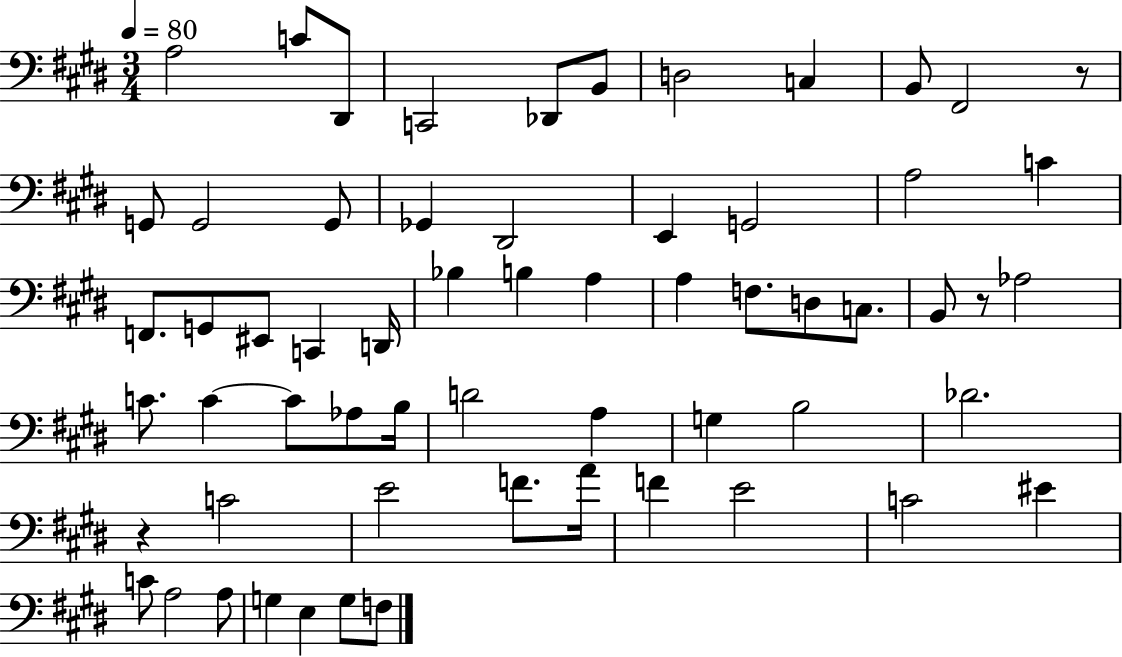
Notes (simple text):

A3/h C4/e D#2/e C2/h Db2/e B2/e D3/h C3/q B2/e F#2/h R/e G2/e G2/h G2/e Gb2/q D#2/h E2/q G2/h A3/h C4/q F2/e. G2/e E#2/e C2/q D2/s Bb3/q B3/q A3/q A3/q F3/e. D3/e C3/e. B2/e R/e Ab3/h C4/e. C4/q C4/e Ab3/e B3/s D4/h A3/q G3/q B3/h Db4/h. R/q C4/h E4/h F4/e. A4/s F4/q E4/h C4/h E#4/q C4/e A3/h A3/e G3/q E3/q G3/e F3/e